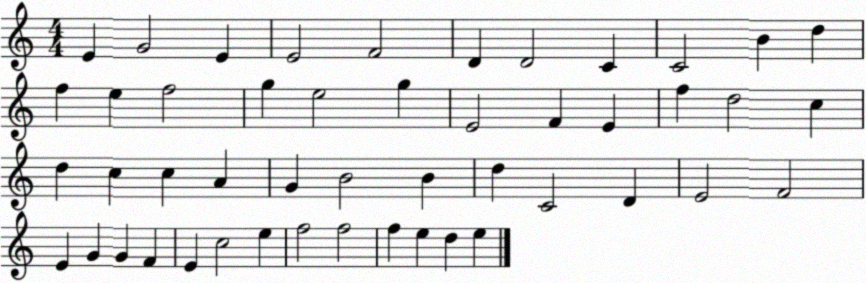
X:1
T:
M:4/4
L:1/8
K:C
E2 G4 E2 | E4 F4 | D2 D4 C2 | C4 B2 d2 |
f2 e2 f4 | g2 e4 g2 | E4 F2 E2 | f2 d4 c2 |
d2 c2 c2 A2 | G2 B4 B2 | d2 C4 D2 | E4 F4 |
E2 G2 G2 F2 | E2 c4 e2 | f4 f4 | f2 e2 d2 e2 |]